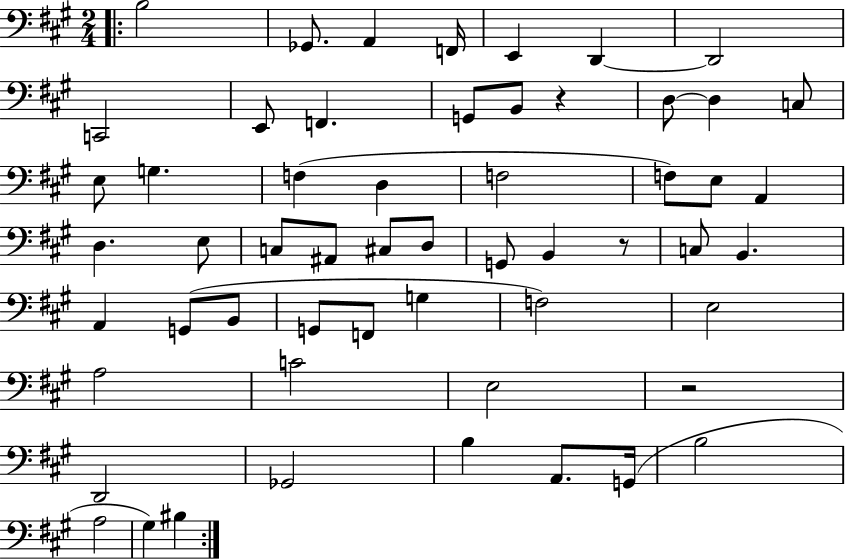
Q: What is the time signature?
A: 2/4